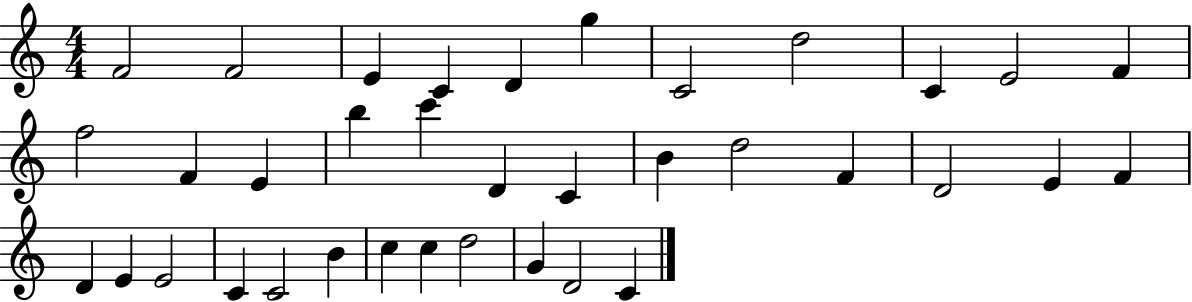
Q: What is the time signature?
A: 4/4